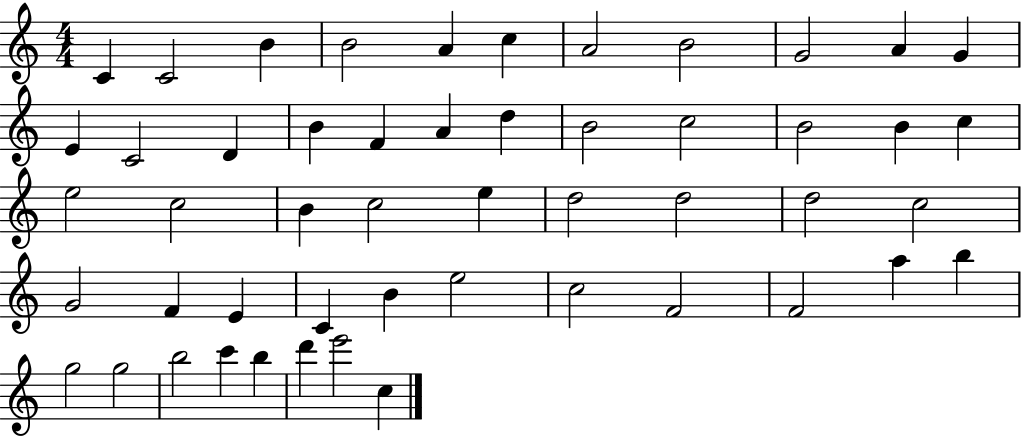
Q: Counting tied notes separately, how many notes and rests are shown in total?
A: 51